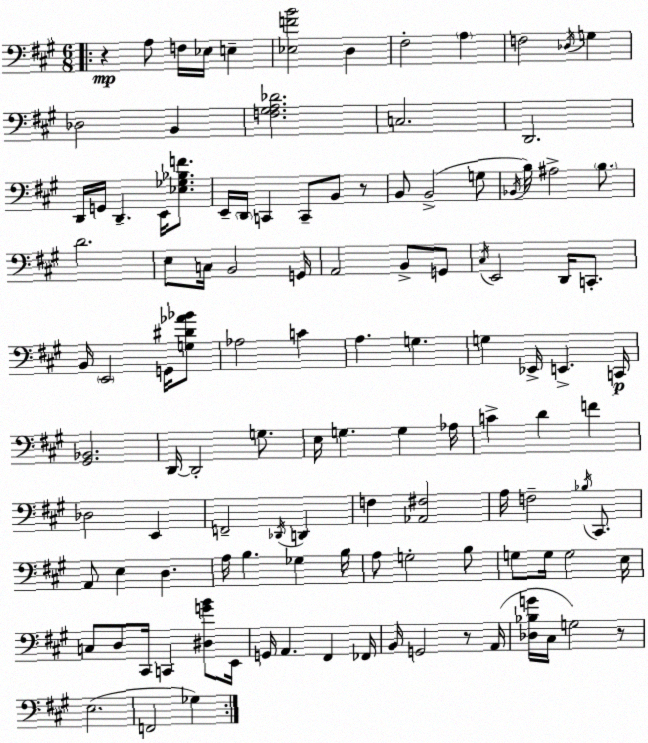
X:1
T:
M:6/8
L:1/8
K:A clef=bass
|: !mp!z2 A, =F,/2 _E,/2 !tenuto!=E,2 | [_E,=FB]4 D,2 | .F,4 A,2 | =F,4 {/_D,/2} =G,2 |
_D,4 B,,2 | [=F,G,A,_D]6 | =C,6 | D,,6 |
D,,/2 =G,,/2 !tenuto!D,,3 E,,/2 [_E,_G,_B,=F]3/2 | !tenuto!E,,/2 D,,/2 =C,,2 !tenuto!=C,, B,, z | B,, (!accent!B,,4 =G, | {/_B,,/2} =B,/2) !accent!^A,4 =B,3/2 |
D6 | E, =C,/2 B,,4 =G,,/2 | A,,4 !accent!B,, =G,, | {/C,/2} E,,4 D,,/2 .=C,,3/2 |
B,,/2 E,,4 =G,,/2 [=G,^D_A_B] | _A,4 =C2 | A,3 =G,3 | =G,2 !accent!_E,,/2 !accent!=E,,3 !p!=C,,/2 |
[G,,_B,,]6 | D,,/2- .D,,4 =G,3/2 | E,/2 =G,3 =G,2 _A,/2 | !accent!=C2 D2 =F2 |
_D,4 E,,2 | !tenuto!=F,,4 {/_D,,/2} =D,,2 | =F,2 [_A,,^F,]4 | A,/2 !tenuto!=F,4 {/_B,/2} C,,3/2 |
A,, E,2 D,3 | A,/2 B,3 _G,2 B,/2 | A, .=G,4 B, | =G, =G,/2 =G,4 E,/2 |
=C, D, ^C,,/2 =C,,2 [^D,=GB] E,,/2 | =G,,/2 A,,3 F,,2 _F,,/2 | B,,/2 =G,,4 z (A,,/2 | [_D,_B,=G]/2 C,/2 =G,4) z |
(E,6 | =F,,4 _G,2) :|